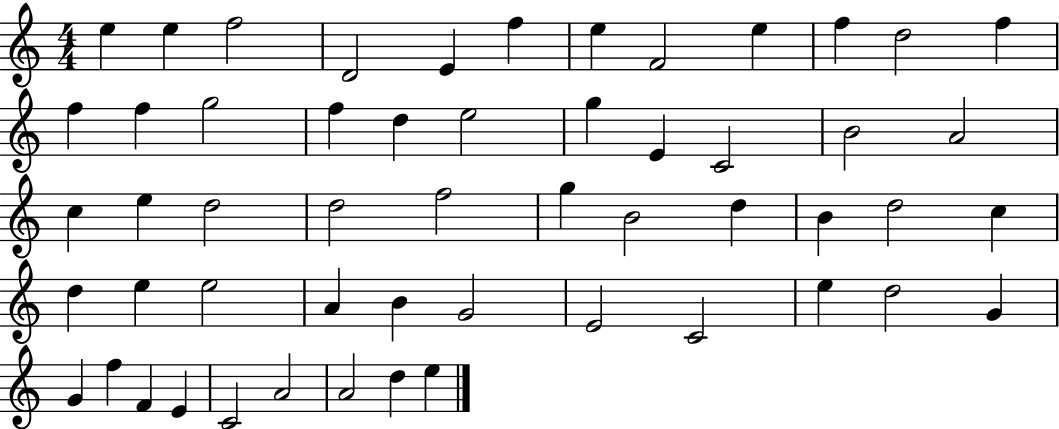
X:1
T:
M:4/4
L:1/8
K:C
e2 e2 f4 | D4 E2 f2 | e2 F4 e2 | f2 d4 f2 |
f2 f2 g4 | f2 d2 e4 | g2 E2 C4 | B4 A4 |
c2 e2 d4 | d4 f4 | g2 B4 d2 | B2 d4 c2 |
d2 e2 e4 | A2 B2 G4 | E4 C4 | e2 d4 G2 |
G2 f2 F2 E2 | C4 A4 | A4 d2 e2 |]